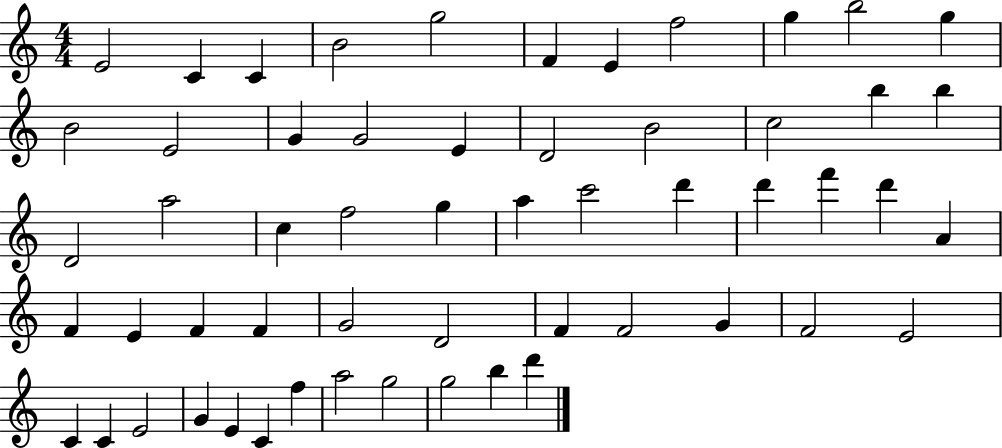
E4/h C4/q C4/q B4/h G5/h F4/q E4/q F5/h G5/q B5/h G5/q B4/h E4/h G4/q G4/h E4/q D4/h B4/h C5/h B5/q B5/q D4/h A5/h C5/q F5/h G5/q A5/q C6/h D6/q D6/q F6/q D6/q A4/q F4/q E4/q F4/q F4/q G4/h D4/h F4/q F4/h G4/q F4/h E4/h C4/q C4/q E4/h G4/q E4/q C4/q F5/q A5/h G5/h G5/h B5/q D6/q